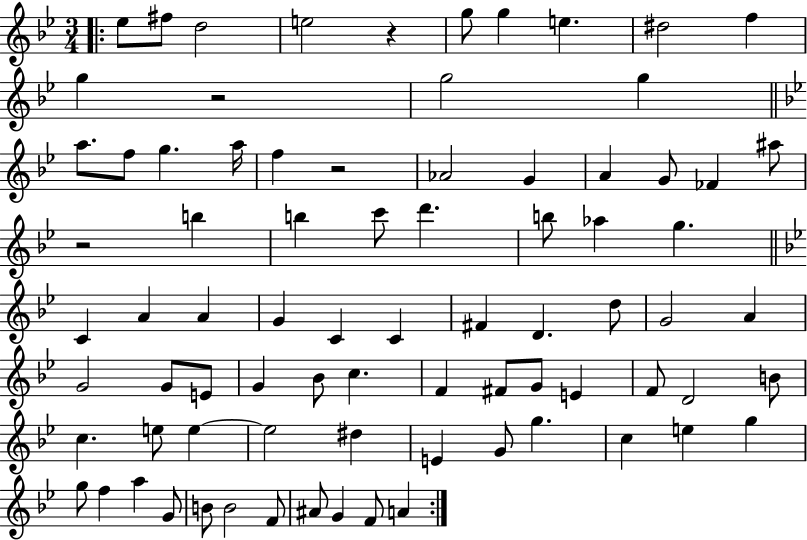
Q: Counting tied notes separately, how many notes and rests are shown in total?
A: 80